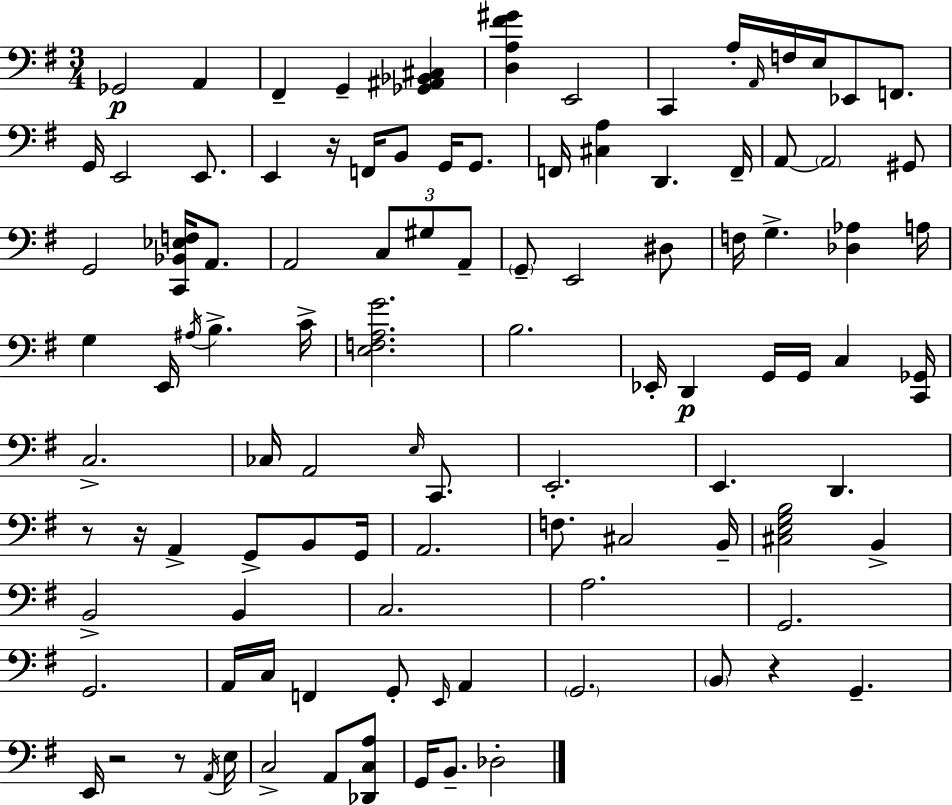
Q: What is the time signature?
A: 3/4